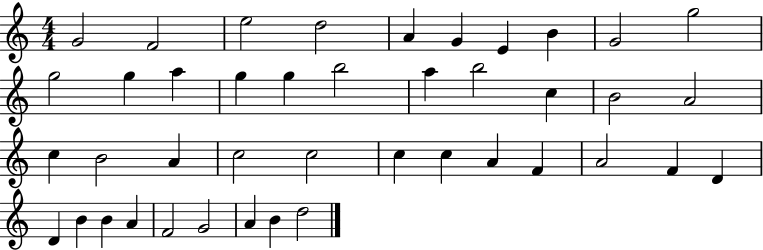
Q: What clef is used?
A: treble